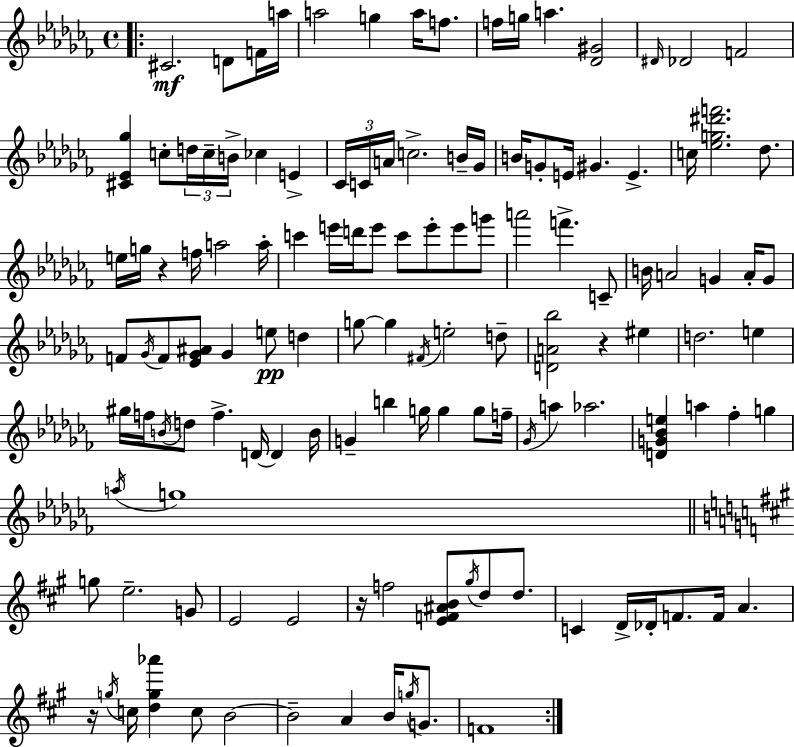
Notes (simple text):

C#4/h. D4/e F4/s A5/s A5/h G5/q A5/s F5/e. F5/s G5/s A5/q. [Db4,G#4]/h {D#4/s} Db4/h F4/h [C#4,Eb4,Gb5]/q C5/e 3(D5/s C5/s B4/s) Cb5/q E4/q 3(Cb4/s C4/s A4/s) C5/h. B4/s Gb4/s B4/s G4/e E4/s G#4/q. E4/q. C5/s [Eb5,G5,D#6,F6]/h. Db5/e. E5/s G5/s R/q F5/s A5/h A5/s C6/q E6/s D6/s E6/e C6/e E6/e E6/e G6/e A6/h F6/q. C4/e B4/s A4/h G4/q A4/s G4/e F4/e {Gb4/s} F4/e [Eb4,Gb4,A#4]/e Gb4/q E5/e D5/q G5/e G5/q {F#4/s} E5/h D5/e [D4,A4,Bb5]/h R/q E#5/q D5/h. E5/q G#5/s F5/s {B4/s} D5/e F5/q. D4/s D4/q B4/s G4/q B5/q G5/s G5/q G5/e F5/s {Gb4/s} A5/q Ab5/h. [D4,G4,Bb4,E5]/q A5/q Fb5/q G5/q {A5/s} G5/w G5/e E5/h. G4/e E4/h E4/h R/s F5/h [E4,F4,A#4,B4]/e {G#5/s} D5/e D5/e. C4/q D4/s Db4/s F4/e. F4/s A4/q. R/s {G5/s} C5/s [D5,G5,Ab6]/q C5/e B4/h B4/h A4/q B4/s {G5/s} G4/e. F4/w